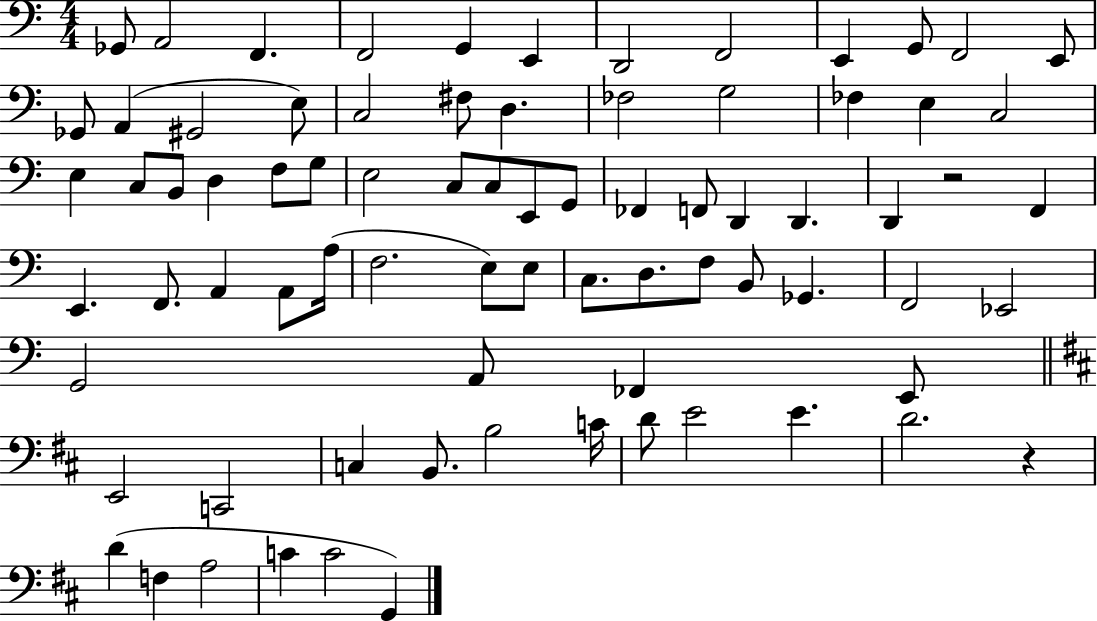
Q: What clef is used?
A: bass